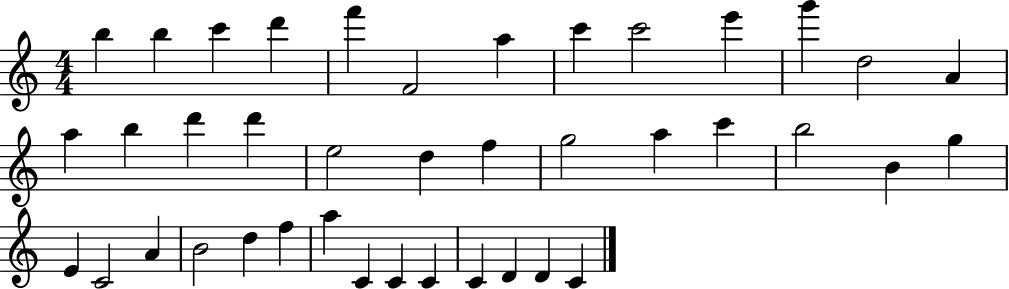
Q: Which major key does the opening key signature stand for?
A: C major